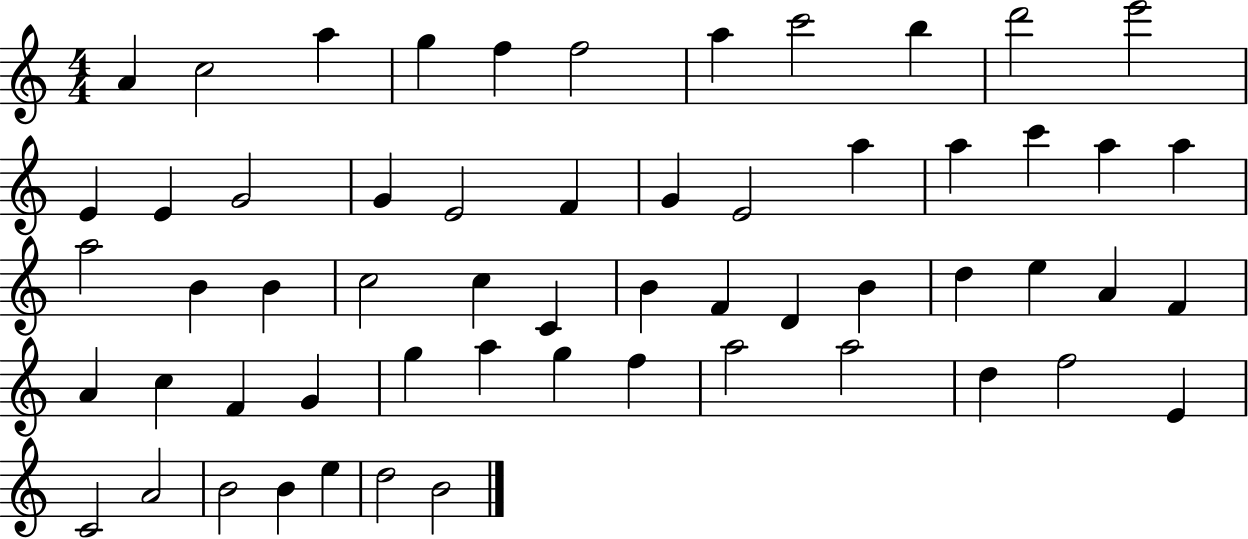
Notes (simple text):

A4/q C5/h A5/q G5/q F5/q F5/h A5/q C6/h B5/q D6/h E6/h E4/q E4/q G4/h G4/q E4/h F4/q G4/q E4/h A5/q A5/q C6/q A5/q A5/q A5/h B4/q B4/q C5/h C5/q C4/q B4/q F4/q D4/q B4/q D5/q E5/q A4/q F4/q A4/q C5/q F4/q G4/q G5/q A5/q G5/q F5/q A5/h A5/h D5/q F5/h E4/q C4/h A4/h B4/h B4/q E5/q D5/h B4/h